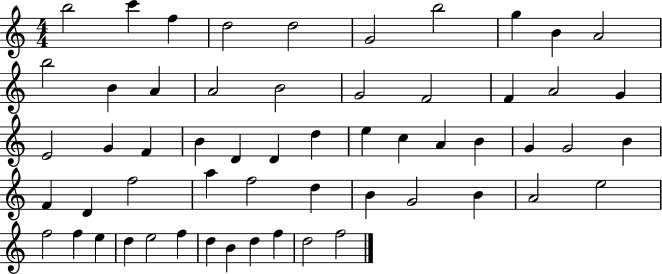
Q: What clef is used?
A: treble